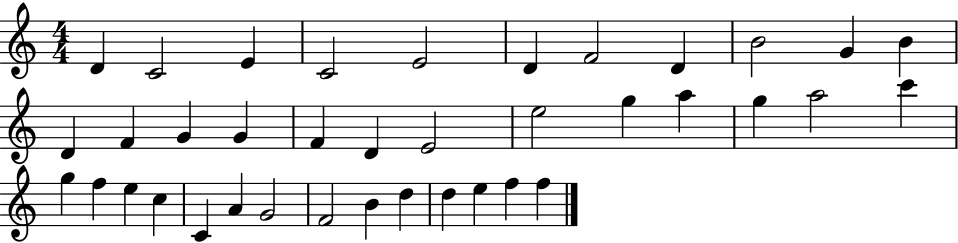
{
  \clef treble
  \numericTimeSignature
  \time 4/4
  \key c \major
  d'4 c'2 e'4 | c'2 e'2 | d'4 f'2 d'4 | b'2 g'4 b'4 | \break d'4 f'4 g'4 g'4 | f'4 d'4 e'2 | e''2 g''4 a''4 | g''4 a''2 c'''4 | \break g''4 f''4 e''4 c''4 | c'4 a'4 g'2 | f'2 b'4 d''4 | d''4 e''4 f''4 f''4 | \break \bar "|."
}